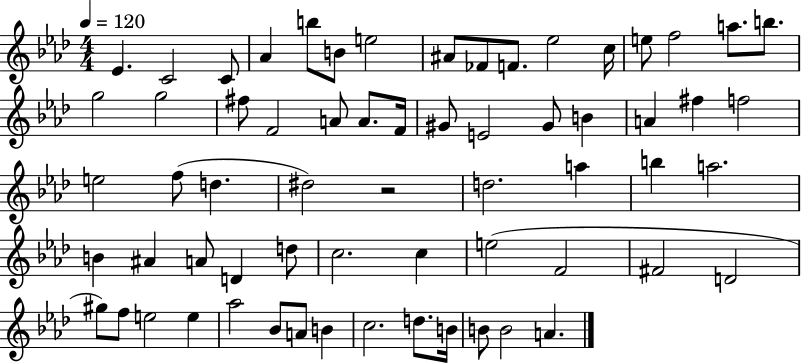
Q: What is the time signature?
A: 4/4